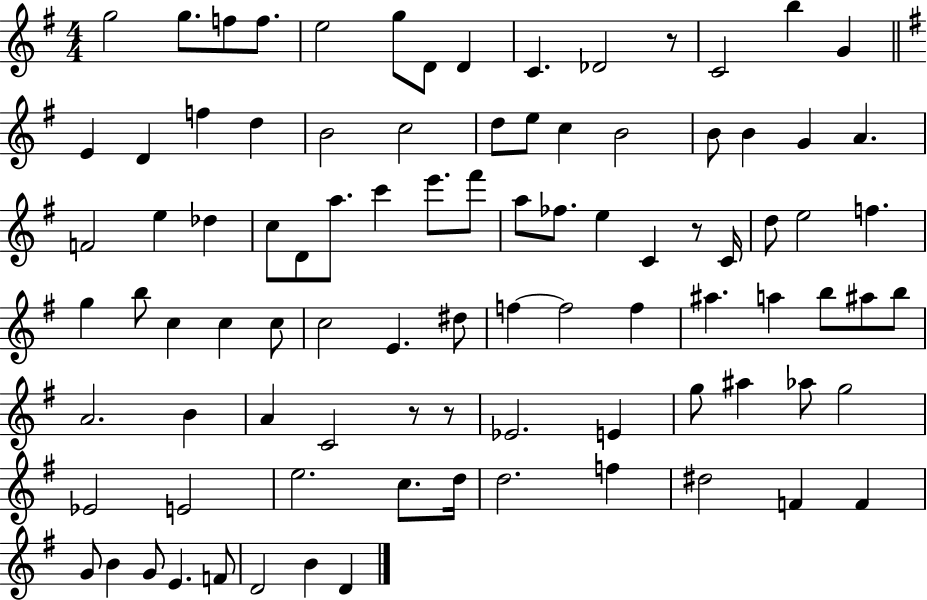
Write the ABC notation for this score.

X:1
T:
M:4/4
L:1/8
K:G
g4 g3/2 =f =f3/2 | e4 g D D2 | C3 _D4 z | C4 b2 G2 ||
K:G
E2 D2 =f2 d2 | B4 c4 | d e c2 B4 | B B2 G2 A3 |
=F4 e2 _d2 | c D a3/2 c'2 e'3/2 f' | a _f3/2 e2 C2 z C/2 | d e4 =f3 |
g2 b c2 c2 c | c4 E3 ^d | =f2- =f4 =f2 | ^a3 =a2 b ^a b |
A6 B2 | A2 C4 z z | _E6 =E2 | g ^a2 _a g4 |
_E4 =E4 | e6 c3/2 d/2 | d6 =f2 | ^d4 =F2 =F2 |
G B2 G E3 =F | D4 B2 D2 |]